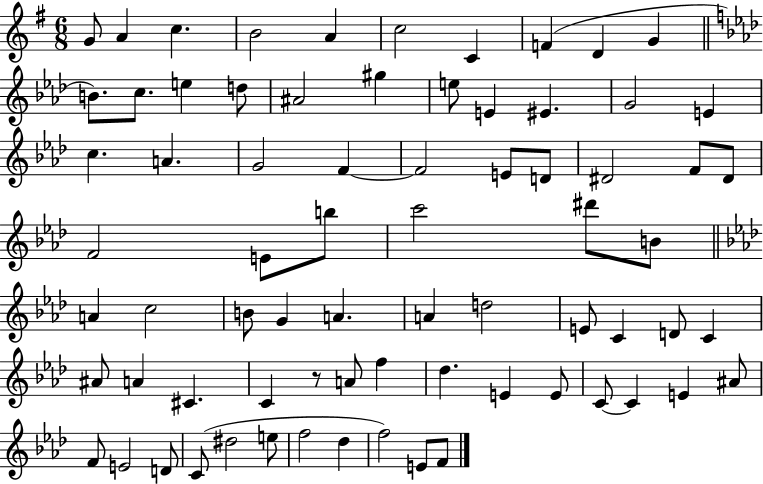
X:1
T:
M:6/8
L:1/8
K:G
G A2 c3 | B4 A2 | c4 C2 | (=F2 D2 G2 ||
K:Fm
=B3/2) c3/2 =e2 =d | ^A4 ^g2 | =e =E2 ^E3 | G4 =E2 |
c3 =A3 | G4 F2- | F4 =E =D | ^D4 F ^D |
F4 =E =b | c'4 ^d' =B ||
K:Ab
=A2 c4 | =B G2 =A3 | =A2 =d4 | =E C2 =D C2 |
^A =A2 ^C3 | C2 z =A f2 | d3 =E2 =E | C- C2 =E2 ^A |
F =E4 =D | (C ^d4 =e | f4 d2 | f4) =E F |]